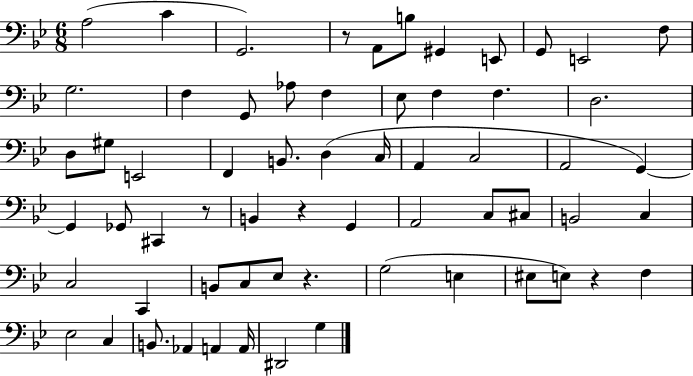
A3/h C4/q G2/h. R/e A2/e B3/e G#2/q E2/e G2/e E2/h F3/e G3/h. F3/q G2/e Ab3/e F3/q Eb3/e F3/q F3/q. D3/h. D3/e G#3/e E2/h F2/q B2/e. D3/q C3/s A2/q C3/h A2/h G2/q G2/q Gb2/e C#2/q R/e B2/q R/q G2/q A2/h C3/e C#3/e B2/h C3/q C3/h C2/q B2/e C3/e Eb3/e R/q. G3/h E3/q E#3/e E3/e R/q F3/q Eb3/h C3/q B2/e. Ab2/q A2/q A2/s D#2/h G3/q